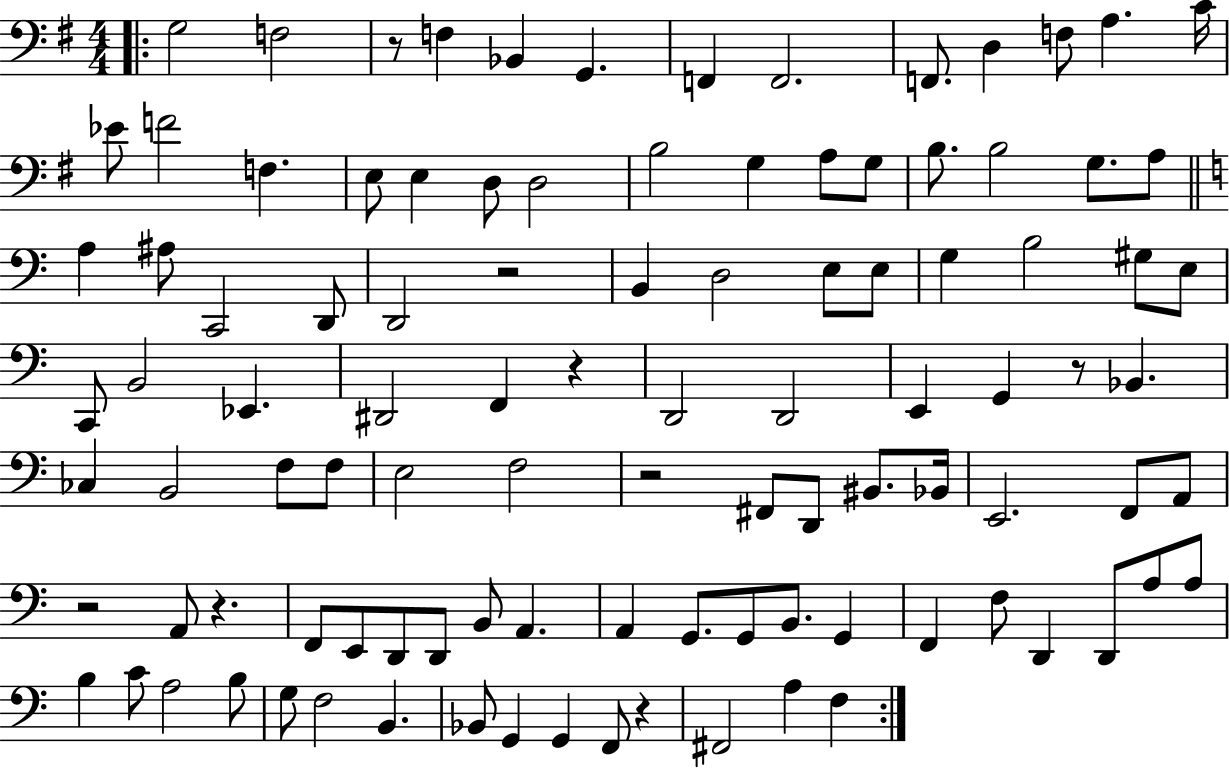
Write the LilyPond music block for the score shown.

{
  \clef bass
  \numericTimeSignature
  \time 4/4
  \key g \major
  \repeat volta 2 { \bar ".|:" g2 f2 | r8 f4 bes,4 g,4. | f,4 f,2. | f,8. d4 f8 a4. c'16 | \break ees'8 f'2 f4. | e8 e4 d8 d2 | b2 g4 a8 g8 | b8. b2 g8. a8 | \break \bar "||" \break \key a \minor a4 ais8 c,2 d,8 | d,2 r2 | b,4 d2 e8 e8 | g4 b2 gis8 e8 | \break c,8 b,2 ees,4. | dis,2 f,4 r4 | d,2 d,2 | e,4 g,4 r8 bes,4. | \break ces4 b,2 f8 f8 | e2 f2 | r2 fis,8 d,8 bis,8. bes,16 | e,2. f,8 a,8 | \break r2 a,8 r4. | f,8 e,8 d,8 d,8 b,8 a,4. | a,4 g,8. g,8 b,8. g,4 | f,4 f8 d,4 d,8 a8 a8 | \break b4 c'8 a2 b8 | g8 f2 b,4. | bes,8 g,4 g,4 f,8 r4 | fis,2 a4 f4 | \break }
}